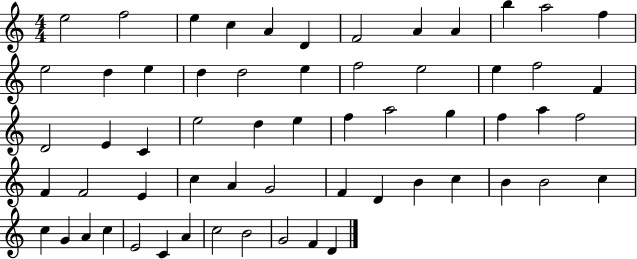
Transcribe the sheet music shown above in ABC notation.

X:1
T:
M:4/4
L:1/8
K:C
e4 f4 | e2 c2 A2 D2 | F4 A2 A2 | b2 a4 f2 |
e4 d2 e2 | d2 d4 e2 | f4 e4 | e2 f4 F2 |
D4 E2 C2 | e4 d2 e2 | f2 a4 g2 | f2 a2 f4 |
F2 F4 E2 | c2 A2 G4 | F2 D2 B2 c2 | B2 B4 c2 |
c2 G2 A2 c2 | E4 C2 A2 | c4 B4 | G4 F2 D2 |]